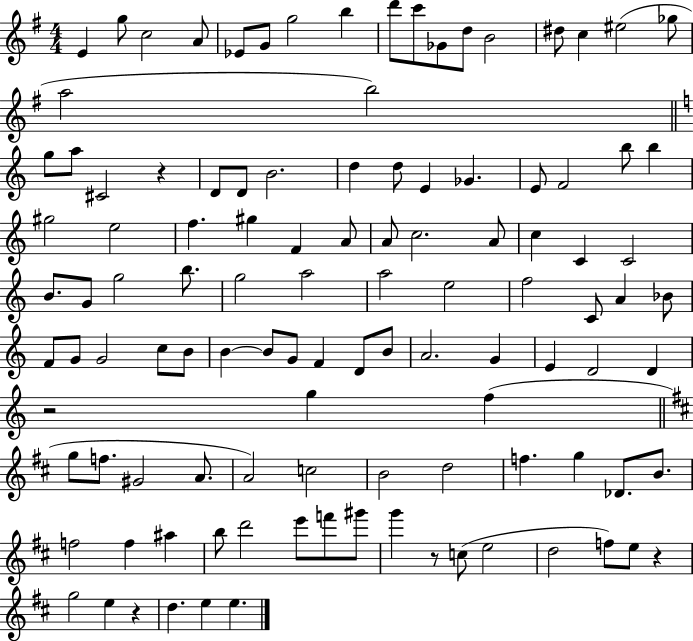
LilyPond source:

{
  \clef treble
  \numericTimeSignature
  \time 4/4
  \key g \major
  e'4 g''8 c''2 a'8 | ees'8 g'8 g''2 b''4 | d'''8 c'''8 ges'8 d''8 b'2 | dis''8 c''4 eis''2( ges''8 | \break a''2 b''2) | \bar "||" \break \key c \major g''8 a''8 cis'2 r4 | d'8 d'8 b'2. | d''4 d''8 e'4 ges'4. | e'8 f'2 b''8 b''4 | \break gis''2 e''2 | f''4. gis''4 f'4 a'8 | a'8 c''2. a'8 | c''4 c'4 c'2 | \break b'8. g'8 g''2 b''8. | g''2 a''2 | a''2 e''2 | f''2 c'8 a'4 bes'8 | \break f'8 g'8 g'2 c''8 b'8 | b'4~ b'8 g'8 f'4 d'8 b'8 | a'2. g'4 | e'4 d'2 d'4 | \break r2 g''4 f''4( | \bar "||" \break \key b \minor g''8 f''8. gis'2 a'8. | a'2) c''2 | b'2 d''2 | f''4. g''4 des'8. b'8. | \break f''2 f''4 ais''4 | b''8 d'''2 e'''8 f'''8 gis'''8 | g'''4 r8 c''8( e''2 | d''2 f''8) e''8 r4 | \break g''2 e''4 r4 | d''4. e''4 e''4. | \bar "|."
}